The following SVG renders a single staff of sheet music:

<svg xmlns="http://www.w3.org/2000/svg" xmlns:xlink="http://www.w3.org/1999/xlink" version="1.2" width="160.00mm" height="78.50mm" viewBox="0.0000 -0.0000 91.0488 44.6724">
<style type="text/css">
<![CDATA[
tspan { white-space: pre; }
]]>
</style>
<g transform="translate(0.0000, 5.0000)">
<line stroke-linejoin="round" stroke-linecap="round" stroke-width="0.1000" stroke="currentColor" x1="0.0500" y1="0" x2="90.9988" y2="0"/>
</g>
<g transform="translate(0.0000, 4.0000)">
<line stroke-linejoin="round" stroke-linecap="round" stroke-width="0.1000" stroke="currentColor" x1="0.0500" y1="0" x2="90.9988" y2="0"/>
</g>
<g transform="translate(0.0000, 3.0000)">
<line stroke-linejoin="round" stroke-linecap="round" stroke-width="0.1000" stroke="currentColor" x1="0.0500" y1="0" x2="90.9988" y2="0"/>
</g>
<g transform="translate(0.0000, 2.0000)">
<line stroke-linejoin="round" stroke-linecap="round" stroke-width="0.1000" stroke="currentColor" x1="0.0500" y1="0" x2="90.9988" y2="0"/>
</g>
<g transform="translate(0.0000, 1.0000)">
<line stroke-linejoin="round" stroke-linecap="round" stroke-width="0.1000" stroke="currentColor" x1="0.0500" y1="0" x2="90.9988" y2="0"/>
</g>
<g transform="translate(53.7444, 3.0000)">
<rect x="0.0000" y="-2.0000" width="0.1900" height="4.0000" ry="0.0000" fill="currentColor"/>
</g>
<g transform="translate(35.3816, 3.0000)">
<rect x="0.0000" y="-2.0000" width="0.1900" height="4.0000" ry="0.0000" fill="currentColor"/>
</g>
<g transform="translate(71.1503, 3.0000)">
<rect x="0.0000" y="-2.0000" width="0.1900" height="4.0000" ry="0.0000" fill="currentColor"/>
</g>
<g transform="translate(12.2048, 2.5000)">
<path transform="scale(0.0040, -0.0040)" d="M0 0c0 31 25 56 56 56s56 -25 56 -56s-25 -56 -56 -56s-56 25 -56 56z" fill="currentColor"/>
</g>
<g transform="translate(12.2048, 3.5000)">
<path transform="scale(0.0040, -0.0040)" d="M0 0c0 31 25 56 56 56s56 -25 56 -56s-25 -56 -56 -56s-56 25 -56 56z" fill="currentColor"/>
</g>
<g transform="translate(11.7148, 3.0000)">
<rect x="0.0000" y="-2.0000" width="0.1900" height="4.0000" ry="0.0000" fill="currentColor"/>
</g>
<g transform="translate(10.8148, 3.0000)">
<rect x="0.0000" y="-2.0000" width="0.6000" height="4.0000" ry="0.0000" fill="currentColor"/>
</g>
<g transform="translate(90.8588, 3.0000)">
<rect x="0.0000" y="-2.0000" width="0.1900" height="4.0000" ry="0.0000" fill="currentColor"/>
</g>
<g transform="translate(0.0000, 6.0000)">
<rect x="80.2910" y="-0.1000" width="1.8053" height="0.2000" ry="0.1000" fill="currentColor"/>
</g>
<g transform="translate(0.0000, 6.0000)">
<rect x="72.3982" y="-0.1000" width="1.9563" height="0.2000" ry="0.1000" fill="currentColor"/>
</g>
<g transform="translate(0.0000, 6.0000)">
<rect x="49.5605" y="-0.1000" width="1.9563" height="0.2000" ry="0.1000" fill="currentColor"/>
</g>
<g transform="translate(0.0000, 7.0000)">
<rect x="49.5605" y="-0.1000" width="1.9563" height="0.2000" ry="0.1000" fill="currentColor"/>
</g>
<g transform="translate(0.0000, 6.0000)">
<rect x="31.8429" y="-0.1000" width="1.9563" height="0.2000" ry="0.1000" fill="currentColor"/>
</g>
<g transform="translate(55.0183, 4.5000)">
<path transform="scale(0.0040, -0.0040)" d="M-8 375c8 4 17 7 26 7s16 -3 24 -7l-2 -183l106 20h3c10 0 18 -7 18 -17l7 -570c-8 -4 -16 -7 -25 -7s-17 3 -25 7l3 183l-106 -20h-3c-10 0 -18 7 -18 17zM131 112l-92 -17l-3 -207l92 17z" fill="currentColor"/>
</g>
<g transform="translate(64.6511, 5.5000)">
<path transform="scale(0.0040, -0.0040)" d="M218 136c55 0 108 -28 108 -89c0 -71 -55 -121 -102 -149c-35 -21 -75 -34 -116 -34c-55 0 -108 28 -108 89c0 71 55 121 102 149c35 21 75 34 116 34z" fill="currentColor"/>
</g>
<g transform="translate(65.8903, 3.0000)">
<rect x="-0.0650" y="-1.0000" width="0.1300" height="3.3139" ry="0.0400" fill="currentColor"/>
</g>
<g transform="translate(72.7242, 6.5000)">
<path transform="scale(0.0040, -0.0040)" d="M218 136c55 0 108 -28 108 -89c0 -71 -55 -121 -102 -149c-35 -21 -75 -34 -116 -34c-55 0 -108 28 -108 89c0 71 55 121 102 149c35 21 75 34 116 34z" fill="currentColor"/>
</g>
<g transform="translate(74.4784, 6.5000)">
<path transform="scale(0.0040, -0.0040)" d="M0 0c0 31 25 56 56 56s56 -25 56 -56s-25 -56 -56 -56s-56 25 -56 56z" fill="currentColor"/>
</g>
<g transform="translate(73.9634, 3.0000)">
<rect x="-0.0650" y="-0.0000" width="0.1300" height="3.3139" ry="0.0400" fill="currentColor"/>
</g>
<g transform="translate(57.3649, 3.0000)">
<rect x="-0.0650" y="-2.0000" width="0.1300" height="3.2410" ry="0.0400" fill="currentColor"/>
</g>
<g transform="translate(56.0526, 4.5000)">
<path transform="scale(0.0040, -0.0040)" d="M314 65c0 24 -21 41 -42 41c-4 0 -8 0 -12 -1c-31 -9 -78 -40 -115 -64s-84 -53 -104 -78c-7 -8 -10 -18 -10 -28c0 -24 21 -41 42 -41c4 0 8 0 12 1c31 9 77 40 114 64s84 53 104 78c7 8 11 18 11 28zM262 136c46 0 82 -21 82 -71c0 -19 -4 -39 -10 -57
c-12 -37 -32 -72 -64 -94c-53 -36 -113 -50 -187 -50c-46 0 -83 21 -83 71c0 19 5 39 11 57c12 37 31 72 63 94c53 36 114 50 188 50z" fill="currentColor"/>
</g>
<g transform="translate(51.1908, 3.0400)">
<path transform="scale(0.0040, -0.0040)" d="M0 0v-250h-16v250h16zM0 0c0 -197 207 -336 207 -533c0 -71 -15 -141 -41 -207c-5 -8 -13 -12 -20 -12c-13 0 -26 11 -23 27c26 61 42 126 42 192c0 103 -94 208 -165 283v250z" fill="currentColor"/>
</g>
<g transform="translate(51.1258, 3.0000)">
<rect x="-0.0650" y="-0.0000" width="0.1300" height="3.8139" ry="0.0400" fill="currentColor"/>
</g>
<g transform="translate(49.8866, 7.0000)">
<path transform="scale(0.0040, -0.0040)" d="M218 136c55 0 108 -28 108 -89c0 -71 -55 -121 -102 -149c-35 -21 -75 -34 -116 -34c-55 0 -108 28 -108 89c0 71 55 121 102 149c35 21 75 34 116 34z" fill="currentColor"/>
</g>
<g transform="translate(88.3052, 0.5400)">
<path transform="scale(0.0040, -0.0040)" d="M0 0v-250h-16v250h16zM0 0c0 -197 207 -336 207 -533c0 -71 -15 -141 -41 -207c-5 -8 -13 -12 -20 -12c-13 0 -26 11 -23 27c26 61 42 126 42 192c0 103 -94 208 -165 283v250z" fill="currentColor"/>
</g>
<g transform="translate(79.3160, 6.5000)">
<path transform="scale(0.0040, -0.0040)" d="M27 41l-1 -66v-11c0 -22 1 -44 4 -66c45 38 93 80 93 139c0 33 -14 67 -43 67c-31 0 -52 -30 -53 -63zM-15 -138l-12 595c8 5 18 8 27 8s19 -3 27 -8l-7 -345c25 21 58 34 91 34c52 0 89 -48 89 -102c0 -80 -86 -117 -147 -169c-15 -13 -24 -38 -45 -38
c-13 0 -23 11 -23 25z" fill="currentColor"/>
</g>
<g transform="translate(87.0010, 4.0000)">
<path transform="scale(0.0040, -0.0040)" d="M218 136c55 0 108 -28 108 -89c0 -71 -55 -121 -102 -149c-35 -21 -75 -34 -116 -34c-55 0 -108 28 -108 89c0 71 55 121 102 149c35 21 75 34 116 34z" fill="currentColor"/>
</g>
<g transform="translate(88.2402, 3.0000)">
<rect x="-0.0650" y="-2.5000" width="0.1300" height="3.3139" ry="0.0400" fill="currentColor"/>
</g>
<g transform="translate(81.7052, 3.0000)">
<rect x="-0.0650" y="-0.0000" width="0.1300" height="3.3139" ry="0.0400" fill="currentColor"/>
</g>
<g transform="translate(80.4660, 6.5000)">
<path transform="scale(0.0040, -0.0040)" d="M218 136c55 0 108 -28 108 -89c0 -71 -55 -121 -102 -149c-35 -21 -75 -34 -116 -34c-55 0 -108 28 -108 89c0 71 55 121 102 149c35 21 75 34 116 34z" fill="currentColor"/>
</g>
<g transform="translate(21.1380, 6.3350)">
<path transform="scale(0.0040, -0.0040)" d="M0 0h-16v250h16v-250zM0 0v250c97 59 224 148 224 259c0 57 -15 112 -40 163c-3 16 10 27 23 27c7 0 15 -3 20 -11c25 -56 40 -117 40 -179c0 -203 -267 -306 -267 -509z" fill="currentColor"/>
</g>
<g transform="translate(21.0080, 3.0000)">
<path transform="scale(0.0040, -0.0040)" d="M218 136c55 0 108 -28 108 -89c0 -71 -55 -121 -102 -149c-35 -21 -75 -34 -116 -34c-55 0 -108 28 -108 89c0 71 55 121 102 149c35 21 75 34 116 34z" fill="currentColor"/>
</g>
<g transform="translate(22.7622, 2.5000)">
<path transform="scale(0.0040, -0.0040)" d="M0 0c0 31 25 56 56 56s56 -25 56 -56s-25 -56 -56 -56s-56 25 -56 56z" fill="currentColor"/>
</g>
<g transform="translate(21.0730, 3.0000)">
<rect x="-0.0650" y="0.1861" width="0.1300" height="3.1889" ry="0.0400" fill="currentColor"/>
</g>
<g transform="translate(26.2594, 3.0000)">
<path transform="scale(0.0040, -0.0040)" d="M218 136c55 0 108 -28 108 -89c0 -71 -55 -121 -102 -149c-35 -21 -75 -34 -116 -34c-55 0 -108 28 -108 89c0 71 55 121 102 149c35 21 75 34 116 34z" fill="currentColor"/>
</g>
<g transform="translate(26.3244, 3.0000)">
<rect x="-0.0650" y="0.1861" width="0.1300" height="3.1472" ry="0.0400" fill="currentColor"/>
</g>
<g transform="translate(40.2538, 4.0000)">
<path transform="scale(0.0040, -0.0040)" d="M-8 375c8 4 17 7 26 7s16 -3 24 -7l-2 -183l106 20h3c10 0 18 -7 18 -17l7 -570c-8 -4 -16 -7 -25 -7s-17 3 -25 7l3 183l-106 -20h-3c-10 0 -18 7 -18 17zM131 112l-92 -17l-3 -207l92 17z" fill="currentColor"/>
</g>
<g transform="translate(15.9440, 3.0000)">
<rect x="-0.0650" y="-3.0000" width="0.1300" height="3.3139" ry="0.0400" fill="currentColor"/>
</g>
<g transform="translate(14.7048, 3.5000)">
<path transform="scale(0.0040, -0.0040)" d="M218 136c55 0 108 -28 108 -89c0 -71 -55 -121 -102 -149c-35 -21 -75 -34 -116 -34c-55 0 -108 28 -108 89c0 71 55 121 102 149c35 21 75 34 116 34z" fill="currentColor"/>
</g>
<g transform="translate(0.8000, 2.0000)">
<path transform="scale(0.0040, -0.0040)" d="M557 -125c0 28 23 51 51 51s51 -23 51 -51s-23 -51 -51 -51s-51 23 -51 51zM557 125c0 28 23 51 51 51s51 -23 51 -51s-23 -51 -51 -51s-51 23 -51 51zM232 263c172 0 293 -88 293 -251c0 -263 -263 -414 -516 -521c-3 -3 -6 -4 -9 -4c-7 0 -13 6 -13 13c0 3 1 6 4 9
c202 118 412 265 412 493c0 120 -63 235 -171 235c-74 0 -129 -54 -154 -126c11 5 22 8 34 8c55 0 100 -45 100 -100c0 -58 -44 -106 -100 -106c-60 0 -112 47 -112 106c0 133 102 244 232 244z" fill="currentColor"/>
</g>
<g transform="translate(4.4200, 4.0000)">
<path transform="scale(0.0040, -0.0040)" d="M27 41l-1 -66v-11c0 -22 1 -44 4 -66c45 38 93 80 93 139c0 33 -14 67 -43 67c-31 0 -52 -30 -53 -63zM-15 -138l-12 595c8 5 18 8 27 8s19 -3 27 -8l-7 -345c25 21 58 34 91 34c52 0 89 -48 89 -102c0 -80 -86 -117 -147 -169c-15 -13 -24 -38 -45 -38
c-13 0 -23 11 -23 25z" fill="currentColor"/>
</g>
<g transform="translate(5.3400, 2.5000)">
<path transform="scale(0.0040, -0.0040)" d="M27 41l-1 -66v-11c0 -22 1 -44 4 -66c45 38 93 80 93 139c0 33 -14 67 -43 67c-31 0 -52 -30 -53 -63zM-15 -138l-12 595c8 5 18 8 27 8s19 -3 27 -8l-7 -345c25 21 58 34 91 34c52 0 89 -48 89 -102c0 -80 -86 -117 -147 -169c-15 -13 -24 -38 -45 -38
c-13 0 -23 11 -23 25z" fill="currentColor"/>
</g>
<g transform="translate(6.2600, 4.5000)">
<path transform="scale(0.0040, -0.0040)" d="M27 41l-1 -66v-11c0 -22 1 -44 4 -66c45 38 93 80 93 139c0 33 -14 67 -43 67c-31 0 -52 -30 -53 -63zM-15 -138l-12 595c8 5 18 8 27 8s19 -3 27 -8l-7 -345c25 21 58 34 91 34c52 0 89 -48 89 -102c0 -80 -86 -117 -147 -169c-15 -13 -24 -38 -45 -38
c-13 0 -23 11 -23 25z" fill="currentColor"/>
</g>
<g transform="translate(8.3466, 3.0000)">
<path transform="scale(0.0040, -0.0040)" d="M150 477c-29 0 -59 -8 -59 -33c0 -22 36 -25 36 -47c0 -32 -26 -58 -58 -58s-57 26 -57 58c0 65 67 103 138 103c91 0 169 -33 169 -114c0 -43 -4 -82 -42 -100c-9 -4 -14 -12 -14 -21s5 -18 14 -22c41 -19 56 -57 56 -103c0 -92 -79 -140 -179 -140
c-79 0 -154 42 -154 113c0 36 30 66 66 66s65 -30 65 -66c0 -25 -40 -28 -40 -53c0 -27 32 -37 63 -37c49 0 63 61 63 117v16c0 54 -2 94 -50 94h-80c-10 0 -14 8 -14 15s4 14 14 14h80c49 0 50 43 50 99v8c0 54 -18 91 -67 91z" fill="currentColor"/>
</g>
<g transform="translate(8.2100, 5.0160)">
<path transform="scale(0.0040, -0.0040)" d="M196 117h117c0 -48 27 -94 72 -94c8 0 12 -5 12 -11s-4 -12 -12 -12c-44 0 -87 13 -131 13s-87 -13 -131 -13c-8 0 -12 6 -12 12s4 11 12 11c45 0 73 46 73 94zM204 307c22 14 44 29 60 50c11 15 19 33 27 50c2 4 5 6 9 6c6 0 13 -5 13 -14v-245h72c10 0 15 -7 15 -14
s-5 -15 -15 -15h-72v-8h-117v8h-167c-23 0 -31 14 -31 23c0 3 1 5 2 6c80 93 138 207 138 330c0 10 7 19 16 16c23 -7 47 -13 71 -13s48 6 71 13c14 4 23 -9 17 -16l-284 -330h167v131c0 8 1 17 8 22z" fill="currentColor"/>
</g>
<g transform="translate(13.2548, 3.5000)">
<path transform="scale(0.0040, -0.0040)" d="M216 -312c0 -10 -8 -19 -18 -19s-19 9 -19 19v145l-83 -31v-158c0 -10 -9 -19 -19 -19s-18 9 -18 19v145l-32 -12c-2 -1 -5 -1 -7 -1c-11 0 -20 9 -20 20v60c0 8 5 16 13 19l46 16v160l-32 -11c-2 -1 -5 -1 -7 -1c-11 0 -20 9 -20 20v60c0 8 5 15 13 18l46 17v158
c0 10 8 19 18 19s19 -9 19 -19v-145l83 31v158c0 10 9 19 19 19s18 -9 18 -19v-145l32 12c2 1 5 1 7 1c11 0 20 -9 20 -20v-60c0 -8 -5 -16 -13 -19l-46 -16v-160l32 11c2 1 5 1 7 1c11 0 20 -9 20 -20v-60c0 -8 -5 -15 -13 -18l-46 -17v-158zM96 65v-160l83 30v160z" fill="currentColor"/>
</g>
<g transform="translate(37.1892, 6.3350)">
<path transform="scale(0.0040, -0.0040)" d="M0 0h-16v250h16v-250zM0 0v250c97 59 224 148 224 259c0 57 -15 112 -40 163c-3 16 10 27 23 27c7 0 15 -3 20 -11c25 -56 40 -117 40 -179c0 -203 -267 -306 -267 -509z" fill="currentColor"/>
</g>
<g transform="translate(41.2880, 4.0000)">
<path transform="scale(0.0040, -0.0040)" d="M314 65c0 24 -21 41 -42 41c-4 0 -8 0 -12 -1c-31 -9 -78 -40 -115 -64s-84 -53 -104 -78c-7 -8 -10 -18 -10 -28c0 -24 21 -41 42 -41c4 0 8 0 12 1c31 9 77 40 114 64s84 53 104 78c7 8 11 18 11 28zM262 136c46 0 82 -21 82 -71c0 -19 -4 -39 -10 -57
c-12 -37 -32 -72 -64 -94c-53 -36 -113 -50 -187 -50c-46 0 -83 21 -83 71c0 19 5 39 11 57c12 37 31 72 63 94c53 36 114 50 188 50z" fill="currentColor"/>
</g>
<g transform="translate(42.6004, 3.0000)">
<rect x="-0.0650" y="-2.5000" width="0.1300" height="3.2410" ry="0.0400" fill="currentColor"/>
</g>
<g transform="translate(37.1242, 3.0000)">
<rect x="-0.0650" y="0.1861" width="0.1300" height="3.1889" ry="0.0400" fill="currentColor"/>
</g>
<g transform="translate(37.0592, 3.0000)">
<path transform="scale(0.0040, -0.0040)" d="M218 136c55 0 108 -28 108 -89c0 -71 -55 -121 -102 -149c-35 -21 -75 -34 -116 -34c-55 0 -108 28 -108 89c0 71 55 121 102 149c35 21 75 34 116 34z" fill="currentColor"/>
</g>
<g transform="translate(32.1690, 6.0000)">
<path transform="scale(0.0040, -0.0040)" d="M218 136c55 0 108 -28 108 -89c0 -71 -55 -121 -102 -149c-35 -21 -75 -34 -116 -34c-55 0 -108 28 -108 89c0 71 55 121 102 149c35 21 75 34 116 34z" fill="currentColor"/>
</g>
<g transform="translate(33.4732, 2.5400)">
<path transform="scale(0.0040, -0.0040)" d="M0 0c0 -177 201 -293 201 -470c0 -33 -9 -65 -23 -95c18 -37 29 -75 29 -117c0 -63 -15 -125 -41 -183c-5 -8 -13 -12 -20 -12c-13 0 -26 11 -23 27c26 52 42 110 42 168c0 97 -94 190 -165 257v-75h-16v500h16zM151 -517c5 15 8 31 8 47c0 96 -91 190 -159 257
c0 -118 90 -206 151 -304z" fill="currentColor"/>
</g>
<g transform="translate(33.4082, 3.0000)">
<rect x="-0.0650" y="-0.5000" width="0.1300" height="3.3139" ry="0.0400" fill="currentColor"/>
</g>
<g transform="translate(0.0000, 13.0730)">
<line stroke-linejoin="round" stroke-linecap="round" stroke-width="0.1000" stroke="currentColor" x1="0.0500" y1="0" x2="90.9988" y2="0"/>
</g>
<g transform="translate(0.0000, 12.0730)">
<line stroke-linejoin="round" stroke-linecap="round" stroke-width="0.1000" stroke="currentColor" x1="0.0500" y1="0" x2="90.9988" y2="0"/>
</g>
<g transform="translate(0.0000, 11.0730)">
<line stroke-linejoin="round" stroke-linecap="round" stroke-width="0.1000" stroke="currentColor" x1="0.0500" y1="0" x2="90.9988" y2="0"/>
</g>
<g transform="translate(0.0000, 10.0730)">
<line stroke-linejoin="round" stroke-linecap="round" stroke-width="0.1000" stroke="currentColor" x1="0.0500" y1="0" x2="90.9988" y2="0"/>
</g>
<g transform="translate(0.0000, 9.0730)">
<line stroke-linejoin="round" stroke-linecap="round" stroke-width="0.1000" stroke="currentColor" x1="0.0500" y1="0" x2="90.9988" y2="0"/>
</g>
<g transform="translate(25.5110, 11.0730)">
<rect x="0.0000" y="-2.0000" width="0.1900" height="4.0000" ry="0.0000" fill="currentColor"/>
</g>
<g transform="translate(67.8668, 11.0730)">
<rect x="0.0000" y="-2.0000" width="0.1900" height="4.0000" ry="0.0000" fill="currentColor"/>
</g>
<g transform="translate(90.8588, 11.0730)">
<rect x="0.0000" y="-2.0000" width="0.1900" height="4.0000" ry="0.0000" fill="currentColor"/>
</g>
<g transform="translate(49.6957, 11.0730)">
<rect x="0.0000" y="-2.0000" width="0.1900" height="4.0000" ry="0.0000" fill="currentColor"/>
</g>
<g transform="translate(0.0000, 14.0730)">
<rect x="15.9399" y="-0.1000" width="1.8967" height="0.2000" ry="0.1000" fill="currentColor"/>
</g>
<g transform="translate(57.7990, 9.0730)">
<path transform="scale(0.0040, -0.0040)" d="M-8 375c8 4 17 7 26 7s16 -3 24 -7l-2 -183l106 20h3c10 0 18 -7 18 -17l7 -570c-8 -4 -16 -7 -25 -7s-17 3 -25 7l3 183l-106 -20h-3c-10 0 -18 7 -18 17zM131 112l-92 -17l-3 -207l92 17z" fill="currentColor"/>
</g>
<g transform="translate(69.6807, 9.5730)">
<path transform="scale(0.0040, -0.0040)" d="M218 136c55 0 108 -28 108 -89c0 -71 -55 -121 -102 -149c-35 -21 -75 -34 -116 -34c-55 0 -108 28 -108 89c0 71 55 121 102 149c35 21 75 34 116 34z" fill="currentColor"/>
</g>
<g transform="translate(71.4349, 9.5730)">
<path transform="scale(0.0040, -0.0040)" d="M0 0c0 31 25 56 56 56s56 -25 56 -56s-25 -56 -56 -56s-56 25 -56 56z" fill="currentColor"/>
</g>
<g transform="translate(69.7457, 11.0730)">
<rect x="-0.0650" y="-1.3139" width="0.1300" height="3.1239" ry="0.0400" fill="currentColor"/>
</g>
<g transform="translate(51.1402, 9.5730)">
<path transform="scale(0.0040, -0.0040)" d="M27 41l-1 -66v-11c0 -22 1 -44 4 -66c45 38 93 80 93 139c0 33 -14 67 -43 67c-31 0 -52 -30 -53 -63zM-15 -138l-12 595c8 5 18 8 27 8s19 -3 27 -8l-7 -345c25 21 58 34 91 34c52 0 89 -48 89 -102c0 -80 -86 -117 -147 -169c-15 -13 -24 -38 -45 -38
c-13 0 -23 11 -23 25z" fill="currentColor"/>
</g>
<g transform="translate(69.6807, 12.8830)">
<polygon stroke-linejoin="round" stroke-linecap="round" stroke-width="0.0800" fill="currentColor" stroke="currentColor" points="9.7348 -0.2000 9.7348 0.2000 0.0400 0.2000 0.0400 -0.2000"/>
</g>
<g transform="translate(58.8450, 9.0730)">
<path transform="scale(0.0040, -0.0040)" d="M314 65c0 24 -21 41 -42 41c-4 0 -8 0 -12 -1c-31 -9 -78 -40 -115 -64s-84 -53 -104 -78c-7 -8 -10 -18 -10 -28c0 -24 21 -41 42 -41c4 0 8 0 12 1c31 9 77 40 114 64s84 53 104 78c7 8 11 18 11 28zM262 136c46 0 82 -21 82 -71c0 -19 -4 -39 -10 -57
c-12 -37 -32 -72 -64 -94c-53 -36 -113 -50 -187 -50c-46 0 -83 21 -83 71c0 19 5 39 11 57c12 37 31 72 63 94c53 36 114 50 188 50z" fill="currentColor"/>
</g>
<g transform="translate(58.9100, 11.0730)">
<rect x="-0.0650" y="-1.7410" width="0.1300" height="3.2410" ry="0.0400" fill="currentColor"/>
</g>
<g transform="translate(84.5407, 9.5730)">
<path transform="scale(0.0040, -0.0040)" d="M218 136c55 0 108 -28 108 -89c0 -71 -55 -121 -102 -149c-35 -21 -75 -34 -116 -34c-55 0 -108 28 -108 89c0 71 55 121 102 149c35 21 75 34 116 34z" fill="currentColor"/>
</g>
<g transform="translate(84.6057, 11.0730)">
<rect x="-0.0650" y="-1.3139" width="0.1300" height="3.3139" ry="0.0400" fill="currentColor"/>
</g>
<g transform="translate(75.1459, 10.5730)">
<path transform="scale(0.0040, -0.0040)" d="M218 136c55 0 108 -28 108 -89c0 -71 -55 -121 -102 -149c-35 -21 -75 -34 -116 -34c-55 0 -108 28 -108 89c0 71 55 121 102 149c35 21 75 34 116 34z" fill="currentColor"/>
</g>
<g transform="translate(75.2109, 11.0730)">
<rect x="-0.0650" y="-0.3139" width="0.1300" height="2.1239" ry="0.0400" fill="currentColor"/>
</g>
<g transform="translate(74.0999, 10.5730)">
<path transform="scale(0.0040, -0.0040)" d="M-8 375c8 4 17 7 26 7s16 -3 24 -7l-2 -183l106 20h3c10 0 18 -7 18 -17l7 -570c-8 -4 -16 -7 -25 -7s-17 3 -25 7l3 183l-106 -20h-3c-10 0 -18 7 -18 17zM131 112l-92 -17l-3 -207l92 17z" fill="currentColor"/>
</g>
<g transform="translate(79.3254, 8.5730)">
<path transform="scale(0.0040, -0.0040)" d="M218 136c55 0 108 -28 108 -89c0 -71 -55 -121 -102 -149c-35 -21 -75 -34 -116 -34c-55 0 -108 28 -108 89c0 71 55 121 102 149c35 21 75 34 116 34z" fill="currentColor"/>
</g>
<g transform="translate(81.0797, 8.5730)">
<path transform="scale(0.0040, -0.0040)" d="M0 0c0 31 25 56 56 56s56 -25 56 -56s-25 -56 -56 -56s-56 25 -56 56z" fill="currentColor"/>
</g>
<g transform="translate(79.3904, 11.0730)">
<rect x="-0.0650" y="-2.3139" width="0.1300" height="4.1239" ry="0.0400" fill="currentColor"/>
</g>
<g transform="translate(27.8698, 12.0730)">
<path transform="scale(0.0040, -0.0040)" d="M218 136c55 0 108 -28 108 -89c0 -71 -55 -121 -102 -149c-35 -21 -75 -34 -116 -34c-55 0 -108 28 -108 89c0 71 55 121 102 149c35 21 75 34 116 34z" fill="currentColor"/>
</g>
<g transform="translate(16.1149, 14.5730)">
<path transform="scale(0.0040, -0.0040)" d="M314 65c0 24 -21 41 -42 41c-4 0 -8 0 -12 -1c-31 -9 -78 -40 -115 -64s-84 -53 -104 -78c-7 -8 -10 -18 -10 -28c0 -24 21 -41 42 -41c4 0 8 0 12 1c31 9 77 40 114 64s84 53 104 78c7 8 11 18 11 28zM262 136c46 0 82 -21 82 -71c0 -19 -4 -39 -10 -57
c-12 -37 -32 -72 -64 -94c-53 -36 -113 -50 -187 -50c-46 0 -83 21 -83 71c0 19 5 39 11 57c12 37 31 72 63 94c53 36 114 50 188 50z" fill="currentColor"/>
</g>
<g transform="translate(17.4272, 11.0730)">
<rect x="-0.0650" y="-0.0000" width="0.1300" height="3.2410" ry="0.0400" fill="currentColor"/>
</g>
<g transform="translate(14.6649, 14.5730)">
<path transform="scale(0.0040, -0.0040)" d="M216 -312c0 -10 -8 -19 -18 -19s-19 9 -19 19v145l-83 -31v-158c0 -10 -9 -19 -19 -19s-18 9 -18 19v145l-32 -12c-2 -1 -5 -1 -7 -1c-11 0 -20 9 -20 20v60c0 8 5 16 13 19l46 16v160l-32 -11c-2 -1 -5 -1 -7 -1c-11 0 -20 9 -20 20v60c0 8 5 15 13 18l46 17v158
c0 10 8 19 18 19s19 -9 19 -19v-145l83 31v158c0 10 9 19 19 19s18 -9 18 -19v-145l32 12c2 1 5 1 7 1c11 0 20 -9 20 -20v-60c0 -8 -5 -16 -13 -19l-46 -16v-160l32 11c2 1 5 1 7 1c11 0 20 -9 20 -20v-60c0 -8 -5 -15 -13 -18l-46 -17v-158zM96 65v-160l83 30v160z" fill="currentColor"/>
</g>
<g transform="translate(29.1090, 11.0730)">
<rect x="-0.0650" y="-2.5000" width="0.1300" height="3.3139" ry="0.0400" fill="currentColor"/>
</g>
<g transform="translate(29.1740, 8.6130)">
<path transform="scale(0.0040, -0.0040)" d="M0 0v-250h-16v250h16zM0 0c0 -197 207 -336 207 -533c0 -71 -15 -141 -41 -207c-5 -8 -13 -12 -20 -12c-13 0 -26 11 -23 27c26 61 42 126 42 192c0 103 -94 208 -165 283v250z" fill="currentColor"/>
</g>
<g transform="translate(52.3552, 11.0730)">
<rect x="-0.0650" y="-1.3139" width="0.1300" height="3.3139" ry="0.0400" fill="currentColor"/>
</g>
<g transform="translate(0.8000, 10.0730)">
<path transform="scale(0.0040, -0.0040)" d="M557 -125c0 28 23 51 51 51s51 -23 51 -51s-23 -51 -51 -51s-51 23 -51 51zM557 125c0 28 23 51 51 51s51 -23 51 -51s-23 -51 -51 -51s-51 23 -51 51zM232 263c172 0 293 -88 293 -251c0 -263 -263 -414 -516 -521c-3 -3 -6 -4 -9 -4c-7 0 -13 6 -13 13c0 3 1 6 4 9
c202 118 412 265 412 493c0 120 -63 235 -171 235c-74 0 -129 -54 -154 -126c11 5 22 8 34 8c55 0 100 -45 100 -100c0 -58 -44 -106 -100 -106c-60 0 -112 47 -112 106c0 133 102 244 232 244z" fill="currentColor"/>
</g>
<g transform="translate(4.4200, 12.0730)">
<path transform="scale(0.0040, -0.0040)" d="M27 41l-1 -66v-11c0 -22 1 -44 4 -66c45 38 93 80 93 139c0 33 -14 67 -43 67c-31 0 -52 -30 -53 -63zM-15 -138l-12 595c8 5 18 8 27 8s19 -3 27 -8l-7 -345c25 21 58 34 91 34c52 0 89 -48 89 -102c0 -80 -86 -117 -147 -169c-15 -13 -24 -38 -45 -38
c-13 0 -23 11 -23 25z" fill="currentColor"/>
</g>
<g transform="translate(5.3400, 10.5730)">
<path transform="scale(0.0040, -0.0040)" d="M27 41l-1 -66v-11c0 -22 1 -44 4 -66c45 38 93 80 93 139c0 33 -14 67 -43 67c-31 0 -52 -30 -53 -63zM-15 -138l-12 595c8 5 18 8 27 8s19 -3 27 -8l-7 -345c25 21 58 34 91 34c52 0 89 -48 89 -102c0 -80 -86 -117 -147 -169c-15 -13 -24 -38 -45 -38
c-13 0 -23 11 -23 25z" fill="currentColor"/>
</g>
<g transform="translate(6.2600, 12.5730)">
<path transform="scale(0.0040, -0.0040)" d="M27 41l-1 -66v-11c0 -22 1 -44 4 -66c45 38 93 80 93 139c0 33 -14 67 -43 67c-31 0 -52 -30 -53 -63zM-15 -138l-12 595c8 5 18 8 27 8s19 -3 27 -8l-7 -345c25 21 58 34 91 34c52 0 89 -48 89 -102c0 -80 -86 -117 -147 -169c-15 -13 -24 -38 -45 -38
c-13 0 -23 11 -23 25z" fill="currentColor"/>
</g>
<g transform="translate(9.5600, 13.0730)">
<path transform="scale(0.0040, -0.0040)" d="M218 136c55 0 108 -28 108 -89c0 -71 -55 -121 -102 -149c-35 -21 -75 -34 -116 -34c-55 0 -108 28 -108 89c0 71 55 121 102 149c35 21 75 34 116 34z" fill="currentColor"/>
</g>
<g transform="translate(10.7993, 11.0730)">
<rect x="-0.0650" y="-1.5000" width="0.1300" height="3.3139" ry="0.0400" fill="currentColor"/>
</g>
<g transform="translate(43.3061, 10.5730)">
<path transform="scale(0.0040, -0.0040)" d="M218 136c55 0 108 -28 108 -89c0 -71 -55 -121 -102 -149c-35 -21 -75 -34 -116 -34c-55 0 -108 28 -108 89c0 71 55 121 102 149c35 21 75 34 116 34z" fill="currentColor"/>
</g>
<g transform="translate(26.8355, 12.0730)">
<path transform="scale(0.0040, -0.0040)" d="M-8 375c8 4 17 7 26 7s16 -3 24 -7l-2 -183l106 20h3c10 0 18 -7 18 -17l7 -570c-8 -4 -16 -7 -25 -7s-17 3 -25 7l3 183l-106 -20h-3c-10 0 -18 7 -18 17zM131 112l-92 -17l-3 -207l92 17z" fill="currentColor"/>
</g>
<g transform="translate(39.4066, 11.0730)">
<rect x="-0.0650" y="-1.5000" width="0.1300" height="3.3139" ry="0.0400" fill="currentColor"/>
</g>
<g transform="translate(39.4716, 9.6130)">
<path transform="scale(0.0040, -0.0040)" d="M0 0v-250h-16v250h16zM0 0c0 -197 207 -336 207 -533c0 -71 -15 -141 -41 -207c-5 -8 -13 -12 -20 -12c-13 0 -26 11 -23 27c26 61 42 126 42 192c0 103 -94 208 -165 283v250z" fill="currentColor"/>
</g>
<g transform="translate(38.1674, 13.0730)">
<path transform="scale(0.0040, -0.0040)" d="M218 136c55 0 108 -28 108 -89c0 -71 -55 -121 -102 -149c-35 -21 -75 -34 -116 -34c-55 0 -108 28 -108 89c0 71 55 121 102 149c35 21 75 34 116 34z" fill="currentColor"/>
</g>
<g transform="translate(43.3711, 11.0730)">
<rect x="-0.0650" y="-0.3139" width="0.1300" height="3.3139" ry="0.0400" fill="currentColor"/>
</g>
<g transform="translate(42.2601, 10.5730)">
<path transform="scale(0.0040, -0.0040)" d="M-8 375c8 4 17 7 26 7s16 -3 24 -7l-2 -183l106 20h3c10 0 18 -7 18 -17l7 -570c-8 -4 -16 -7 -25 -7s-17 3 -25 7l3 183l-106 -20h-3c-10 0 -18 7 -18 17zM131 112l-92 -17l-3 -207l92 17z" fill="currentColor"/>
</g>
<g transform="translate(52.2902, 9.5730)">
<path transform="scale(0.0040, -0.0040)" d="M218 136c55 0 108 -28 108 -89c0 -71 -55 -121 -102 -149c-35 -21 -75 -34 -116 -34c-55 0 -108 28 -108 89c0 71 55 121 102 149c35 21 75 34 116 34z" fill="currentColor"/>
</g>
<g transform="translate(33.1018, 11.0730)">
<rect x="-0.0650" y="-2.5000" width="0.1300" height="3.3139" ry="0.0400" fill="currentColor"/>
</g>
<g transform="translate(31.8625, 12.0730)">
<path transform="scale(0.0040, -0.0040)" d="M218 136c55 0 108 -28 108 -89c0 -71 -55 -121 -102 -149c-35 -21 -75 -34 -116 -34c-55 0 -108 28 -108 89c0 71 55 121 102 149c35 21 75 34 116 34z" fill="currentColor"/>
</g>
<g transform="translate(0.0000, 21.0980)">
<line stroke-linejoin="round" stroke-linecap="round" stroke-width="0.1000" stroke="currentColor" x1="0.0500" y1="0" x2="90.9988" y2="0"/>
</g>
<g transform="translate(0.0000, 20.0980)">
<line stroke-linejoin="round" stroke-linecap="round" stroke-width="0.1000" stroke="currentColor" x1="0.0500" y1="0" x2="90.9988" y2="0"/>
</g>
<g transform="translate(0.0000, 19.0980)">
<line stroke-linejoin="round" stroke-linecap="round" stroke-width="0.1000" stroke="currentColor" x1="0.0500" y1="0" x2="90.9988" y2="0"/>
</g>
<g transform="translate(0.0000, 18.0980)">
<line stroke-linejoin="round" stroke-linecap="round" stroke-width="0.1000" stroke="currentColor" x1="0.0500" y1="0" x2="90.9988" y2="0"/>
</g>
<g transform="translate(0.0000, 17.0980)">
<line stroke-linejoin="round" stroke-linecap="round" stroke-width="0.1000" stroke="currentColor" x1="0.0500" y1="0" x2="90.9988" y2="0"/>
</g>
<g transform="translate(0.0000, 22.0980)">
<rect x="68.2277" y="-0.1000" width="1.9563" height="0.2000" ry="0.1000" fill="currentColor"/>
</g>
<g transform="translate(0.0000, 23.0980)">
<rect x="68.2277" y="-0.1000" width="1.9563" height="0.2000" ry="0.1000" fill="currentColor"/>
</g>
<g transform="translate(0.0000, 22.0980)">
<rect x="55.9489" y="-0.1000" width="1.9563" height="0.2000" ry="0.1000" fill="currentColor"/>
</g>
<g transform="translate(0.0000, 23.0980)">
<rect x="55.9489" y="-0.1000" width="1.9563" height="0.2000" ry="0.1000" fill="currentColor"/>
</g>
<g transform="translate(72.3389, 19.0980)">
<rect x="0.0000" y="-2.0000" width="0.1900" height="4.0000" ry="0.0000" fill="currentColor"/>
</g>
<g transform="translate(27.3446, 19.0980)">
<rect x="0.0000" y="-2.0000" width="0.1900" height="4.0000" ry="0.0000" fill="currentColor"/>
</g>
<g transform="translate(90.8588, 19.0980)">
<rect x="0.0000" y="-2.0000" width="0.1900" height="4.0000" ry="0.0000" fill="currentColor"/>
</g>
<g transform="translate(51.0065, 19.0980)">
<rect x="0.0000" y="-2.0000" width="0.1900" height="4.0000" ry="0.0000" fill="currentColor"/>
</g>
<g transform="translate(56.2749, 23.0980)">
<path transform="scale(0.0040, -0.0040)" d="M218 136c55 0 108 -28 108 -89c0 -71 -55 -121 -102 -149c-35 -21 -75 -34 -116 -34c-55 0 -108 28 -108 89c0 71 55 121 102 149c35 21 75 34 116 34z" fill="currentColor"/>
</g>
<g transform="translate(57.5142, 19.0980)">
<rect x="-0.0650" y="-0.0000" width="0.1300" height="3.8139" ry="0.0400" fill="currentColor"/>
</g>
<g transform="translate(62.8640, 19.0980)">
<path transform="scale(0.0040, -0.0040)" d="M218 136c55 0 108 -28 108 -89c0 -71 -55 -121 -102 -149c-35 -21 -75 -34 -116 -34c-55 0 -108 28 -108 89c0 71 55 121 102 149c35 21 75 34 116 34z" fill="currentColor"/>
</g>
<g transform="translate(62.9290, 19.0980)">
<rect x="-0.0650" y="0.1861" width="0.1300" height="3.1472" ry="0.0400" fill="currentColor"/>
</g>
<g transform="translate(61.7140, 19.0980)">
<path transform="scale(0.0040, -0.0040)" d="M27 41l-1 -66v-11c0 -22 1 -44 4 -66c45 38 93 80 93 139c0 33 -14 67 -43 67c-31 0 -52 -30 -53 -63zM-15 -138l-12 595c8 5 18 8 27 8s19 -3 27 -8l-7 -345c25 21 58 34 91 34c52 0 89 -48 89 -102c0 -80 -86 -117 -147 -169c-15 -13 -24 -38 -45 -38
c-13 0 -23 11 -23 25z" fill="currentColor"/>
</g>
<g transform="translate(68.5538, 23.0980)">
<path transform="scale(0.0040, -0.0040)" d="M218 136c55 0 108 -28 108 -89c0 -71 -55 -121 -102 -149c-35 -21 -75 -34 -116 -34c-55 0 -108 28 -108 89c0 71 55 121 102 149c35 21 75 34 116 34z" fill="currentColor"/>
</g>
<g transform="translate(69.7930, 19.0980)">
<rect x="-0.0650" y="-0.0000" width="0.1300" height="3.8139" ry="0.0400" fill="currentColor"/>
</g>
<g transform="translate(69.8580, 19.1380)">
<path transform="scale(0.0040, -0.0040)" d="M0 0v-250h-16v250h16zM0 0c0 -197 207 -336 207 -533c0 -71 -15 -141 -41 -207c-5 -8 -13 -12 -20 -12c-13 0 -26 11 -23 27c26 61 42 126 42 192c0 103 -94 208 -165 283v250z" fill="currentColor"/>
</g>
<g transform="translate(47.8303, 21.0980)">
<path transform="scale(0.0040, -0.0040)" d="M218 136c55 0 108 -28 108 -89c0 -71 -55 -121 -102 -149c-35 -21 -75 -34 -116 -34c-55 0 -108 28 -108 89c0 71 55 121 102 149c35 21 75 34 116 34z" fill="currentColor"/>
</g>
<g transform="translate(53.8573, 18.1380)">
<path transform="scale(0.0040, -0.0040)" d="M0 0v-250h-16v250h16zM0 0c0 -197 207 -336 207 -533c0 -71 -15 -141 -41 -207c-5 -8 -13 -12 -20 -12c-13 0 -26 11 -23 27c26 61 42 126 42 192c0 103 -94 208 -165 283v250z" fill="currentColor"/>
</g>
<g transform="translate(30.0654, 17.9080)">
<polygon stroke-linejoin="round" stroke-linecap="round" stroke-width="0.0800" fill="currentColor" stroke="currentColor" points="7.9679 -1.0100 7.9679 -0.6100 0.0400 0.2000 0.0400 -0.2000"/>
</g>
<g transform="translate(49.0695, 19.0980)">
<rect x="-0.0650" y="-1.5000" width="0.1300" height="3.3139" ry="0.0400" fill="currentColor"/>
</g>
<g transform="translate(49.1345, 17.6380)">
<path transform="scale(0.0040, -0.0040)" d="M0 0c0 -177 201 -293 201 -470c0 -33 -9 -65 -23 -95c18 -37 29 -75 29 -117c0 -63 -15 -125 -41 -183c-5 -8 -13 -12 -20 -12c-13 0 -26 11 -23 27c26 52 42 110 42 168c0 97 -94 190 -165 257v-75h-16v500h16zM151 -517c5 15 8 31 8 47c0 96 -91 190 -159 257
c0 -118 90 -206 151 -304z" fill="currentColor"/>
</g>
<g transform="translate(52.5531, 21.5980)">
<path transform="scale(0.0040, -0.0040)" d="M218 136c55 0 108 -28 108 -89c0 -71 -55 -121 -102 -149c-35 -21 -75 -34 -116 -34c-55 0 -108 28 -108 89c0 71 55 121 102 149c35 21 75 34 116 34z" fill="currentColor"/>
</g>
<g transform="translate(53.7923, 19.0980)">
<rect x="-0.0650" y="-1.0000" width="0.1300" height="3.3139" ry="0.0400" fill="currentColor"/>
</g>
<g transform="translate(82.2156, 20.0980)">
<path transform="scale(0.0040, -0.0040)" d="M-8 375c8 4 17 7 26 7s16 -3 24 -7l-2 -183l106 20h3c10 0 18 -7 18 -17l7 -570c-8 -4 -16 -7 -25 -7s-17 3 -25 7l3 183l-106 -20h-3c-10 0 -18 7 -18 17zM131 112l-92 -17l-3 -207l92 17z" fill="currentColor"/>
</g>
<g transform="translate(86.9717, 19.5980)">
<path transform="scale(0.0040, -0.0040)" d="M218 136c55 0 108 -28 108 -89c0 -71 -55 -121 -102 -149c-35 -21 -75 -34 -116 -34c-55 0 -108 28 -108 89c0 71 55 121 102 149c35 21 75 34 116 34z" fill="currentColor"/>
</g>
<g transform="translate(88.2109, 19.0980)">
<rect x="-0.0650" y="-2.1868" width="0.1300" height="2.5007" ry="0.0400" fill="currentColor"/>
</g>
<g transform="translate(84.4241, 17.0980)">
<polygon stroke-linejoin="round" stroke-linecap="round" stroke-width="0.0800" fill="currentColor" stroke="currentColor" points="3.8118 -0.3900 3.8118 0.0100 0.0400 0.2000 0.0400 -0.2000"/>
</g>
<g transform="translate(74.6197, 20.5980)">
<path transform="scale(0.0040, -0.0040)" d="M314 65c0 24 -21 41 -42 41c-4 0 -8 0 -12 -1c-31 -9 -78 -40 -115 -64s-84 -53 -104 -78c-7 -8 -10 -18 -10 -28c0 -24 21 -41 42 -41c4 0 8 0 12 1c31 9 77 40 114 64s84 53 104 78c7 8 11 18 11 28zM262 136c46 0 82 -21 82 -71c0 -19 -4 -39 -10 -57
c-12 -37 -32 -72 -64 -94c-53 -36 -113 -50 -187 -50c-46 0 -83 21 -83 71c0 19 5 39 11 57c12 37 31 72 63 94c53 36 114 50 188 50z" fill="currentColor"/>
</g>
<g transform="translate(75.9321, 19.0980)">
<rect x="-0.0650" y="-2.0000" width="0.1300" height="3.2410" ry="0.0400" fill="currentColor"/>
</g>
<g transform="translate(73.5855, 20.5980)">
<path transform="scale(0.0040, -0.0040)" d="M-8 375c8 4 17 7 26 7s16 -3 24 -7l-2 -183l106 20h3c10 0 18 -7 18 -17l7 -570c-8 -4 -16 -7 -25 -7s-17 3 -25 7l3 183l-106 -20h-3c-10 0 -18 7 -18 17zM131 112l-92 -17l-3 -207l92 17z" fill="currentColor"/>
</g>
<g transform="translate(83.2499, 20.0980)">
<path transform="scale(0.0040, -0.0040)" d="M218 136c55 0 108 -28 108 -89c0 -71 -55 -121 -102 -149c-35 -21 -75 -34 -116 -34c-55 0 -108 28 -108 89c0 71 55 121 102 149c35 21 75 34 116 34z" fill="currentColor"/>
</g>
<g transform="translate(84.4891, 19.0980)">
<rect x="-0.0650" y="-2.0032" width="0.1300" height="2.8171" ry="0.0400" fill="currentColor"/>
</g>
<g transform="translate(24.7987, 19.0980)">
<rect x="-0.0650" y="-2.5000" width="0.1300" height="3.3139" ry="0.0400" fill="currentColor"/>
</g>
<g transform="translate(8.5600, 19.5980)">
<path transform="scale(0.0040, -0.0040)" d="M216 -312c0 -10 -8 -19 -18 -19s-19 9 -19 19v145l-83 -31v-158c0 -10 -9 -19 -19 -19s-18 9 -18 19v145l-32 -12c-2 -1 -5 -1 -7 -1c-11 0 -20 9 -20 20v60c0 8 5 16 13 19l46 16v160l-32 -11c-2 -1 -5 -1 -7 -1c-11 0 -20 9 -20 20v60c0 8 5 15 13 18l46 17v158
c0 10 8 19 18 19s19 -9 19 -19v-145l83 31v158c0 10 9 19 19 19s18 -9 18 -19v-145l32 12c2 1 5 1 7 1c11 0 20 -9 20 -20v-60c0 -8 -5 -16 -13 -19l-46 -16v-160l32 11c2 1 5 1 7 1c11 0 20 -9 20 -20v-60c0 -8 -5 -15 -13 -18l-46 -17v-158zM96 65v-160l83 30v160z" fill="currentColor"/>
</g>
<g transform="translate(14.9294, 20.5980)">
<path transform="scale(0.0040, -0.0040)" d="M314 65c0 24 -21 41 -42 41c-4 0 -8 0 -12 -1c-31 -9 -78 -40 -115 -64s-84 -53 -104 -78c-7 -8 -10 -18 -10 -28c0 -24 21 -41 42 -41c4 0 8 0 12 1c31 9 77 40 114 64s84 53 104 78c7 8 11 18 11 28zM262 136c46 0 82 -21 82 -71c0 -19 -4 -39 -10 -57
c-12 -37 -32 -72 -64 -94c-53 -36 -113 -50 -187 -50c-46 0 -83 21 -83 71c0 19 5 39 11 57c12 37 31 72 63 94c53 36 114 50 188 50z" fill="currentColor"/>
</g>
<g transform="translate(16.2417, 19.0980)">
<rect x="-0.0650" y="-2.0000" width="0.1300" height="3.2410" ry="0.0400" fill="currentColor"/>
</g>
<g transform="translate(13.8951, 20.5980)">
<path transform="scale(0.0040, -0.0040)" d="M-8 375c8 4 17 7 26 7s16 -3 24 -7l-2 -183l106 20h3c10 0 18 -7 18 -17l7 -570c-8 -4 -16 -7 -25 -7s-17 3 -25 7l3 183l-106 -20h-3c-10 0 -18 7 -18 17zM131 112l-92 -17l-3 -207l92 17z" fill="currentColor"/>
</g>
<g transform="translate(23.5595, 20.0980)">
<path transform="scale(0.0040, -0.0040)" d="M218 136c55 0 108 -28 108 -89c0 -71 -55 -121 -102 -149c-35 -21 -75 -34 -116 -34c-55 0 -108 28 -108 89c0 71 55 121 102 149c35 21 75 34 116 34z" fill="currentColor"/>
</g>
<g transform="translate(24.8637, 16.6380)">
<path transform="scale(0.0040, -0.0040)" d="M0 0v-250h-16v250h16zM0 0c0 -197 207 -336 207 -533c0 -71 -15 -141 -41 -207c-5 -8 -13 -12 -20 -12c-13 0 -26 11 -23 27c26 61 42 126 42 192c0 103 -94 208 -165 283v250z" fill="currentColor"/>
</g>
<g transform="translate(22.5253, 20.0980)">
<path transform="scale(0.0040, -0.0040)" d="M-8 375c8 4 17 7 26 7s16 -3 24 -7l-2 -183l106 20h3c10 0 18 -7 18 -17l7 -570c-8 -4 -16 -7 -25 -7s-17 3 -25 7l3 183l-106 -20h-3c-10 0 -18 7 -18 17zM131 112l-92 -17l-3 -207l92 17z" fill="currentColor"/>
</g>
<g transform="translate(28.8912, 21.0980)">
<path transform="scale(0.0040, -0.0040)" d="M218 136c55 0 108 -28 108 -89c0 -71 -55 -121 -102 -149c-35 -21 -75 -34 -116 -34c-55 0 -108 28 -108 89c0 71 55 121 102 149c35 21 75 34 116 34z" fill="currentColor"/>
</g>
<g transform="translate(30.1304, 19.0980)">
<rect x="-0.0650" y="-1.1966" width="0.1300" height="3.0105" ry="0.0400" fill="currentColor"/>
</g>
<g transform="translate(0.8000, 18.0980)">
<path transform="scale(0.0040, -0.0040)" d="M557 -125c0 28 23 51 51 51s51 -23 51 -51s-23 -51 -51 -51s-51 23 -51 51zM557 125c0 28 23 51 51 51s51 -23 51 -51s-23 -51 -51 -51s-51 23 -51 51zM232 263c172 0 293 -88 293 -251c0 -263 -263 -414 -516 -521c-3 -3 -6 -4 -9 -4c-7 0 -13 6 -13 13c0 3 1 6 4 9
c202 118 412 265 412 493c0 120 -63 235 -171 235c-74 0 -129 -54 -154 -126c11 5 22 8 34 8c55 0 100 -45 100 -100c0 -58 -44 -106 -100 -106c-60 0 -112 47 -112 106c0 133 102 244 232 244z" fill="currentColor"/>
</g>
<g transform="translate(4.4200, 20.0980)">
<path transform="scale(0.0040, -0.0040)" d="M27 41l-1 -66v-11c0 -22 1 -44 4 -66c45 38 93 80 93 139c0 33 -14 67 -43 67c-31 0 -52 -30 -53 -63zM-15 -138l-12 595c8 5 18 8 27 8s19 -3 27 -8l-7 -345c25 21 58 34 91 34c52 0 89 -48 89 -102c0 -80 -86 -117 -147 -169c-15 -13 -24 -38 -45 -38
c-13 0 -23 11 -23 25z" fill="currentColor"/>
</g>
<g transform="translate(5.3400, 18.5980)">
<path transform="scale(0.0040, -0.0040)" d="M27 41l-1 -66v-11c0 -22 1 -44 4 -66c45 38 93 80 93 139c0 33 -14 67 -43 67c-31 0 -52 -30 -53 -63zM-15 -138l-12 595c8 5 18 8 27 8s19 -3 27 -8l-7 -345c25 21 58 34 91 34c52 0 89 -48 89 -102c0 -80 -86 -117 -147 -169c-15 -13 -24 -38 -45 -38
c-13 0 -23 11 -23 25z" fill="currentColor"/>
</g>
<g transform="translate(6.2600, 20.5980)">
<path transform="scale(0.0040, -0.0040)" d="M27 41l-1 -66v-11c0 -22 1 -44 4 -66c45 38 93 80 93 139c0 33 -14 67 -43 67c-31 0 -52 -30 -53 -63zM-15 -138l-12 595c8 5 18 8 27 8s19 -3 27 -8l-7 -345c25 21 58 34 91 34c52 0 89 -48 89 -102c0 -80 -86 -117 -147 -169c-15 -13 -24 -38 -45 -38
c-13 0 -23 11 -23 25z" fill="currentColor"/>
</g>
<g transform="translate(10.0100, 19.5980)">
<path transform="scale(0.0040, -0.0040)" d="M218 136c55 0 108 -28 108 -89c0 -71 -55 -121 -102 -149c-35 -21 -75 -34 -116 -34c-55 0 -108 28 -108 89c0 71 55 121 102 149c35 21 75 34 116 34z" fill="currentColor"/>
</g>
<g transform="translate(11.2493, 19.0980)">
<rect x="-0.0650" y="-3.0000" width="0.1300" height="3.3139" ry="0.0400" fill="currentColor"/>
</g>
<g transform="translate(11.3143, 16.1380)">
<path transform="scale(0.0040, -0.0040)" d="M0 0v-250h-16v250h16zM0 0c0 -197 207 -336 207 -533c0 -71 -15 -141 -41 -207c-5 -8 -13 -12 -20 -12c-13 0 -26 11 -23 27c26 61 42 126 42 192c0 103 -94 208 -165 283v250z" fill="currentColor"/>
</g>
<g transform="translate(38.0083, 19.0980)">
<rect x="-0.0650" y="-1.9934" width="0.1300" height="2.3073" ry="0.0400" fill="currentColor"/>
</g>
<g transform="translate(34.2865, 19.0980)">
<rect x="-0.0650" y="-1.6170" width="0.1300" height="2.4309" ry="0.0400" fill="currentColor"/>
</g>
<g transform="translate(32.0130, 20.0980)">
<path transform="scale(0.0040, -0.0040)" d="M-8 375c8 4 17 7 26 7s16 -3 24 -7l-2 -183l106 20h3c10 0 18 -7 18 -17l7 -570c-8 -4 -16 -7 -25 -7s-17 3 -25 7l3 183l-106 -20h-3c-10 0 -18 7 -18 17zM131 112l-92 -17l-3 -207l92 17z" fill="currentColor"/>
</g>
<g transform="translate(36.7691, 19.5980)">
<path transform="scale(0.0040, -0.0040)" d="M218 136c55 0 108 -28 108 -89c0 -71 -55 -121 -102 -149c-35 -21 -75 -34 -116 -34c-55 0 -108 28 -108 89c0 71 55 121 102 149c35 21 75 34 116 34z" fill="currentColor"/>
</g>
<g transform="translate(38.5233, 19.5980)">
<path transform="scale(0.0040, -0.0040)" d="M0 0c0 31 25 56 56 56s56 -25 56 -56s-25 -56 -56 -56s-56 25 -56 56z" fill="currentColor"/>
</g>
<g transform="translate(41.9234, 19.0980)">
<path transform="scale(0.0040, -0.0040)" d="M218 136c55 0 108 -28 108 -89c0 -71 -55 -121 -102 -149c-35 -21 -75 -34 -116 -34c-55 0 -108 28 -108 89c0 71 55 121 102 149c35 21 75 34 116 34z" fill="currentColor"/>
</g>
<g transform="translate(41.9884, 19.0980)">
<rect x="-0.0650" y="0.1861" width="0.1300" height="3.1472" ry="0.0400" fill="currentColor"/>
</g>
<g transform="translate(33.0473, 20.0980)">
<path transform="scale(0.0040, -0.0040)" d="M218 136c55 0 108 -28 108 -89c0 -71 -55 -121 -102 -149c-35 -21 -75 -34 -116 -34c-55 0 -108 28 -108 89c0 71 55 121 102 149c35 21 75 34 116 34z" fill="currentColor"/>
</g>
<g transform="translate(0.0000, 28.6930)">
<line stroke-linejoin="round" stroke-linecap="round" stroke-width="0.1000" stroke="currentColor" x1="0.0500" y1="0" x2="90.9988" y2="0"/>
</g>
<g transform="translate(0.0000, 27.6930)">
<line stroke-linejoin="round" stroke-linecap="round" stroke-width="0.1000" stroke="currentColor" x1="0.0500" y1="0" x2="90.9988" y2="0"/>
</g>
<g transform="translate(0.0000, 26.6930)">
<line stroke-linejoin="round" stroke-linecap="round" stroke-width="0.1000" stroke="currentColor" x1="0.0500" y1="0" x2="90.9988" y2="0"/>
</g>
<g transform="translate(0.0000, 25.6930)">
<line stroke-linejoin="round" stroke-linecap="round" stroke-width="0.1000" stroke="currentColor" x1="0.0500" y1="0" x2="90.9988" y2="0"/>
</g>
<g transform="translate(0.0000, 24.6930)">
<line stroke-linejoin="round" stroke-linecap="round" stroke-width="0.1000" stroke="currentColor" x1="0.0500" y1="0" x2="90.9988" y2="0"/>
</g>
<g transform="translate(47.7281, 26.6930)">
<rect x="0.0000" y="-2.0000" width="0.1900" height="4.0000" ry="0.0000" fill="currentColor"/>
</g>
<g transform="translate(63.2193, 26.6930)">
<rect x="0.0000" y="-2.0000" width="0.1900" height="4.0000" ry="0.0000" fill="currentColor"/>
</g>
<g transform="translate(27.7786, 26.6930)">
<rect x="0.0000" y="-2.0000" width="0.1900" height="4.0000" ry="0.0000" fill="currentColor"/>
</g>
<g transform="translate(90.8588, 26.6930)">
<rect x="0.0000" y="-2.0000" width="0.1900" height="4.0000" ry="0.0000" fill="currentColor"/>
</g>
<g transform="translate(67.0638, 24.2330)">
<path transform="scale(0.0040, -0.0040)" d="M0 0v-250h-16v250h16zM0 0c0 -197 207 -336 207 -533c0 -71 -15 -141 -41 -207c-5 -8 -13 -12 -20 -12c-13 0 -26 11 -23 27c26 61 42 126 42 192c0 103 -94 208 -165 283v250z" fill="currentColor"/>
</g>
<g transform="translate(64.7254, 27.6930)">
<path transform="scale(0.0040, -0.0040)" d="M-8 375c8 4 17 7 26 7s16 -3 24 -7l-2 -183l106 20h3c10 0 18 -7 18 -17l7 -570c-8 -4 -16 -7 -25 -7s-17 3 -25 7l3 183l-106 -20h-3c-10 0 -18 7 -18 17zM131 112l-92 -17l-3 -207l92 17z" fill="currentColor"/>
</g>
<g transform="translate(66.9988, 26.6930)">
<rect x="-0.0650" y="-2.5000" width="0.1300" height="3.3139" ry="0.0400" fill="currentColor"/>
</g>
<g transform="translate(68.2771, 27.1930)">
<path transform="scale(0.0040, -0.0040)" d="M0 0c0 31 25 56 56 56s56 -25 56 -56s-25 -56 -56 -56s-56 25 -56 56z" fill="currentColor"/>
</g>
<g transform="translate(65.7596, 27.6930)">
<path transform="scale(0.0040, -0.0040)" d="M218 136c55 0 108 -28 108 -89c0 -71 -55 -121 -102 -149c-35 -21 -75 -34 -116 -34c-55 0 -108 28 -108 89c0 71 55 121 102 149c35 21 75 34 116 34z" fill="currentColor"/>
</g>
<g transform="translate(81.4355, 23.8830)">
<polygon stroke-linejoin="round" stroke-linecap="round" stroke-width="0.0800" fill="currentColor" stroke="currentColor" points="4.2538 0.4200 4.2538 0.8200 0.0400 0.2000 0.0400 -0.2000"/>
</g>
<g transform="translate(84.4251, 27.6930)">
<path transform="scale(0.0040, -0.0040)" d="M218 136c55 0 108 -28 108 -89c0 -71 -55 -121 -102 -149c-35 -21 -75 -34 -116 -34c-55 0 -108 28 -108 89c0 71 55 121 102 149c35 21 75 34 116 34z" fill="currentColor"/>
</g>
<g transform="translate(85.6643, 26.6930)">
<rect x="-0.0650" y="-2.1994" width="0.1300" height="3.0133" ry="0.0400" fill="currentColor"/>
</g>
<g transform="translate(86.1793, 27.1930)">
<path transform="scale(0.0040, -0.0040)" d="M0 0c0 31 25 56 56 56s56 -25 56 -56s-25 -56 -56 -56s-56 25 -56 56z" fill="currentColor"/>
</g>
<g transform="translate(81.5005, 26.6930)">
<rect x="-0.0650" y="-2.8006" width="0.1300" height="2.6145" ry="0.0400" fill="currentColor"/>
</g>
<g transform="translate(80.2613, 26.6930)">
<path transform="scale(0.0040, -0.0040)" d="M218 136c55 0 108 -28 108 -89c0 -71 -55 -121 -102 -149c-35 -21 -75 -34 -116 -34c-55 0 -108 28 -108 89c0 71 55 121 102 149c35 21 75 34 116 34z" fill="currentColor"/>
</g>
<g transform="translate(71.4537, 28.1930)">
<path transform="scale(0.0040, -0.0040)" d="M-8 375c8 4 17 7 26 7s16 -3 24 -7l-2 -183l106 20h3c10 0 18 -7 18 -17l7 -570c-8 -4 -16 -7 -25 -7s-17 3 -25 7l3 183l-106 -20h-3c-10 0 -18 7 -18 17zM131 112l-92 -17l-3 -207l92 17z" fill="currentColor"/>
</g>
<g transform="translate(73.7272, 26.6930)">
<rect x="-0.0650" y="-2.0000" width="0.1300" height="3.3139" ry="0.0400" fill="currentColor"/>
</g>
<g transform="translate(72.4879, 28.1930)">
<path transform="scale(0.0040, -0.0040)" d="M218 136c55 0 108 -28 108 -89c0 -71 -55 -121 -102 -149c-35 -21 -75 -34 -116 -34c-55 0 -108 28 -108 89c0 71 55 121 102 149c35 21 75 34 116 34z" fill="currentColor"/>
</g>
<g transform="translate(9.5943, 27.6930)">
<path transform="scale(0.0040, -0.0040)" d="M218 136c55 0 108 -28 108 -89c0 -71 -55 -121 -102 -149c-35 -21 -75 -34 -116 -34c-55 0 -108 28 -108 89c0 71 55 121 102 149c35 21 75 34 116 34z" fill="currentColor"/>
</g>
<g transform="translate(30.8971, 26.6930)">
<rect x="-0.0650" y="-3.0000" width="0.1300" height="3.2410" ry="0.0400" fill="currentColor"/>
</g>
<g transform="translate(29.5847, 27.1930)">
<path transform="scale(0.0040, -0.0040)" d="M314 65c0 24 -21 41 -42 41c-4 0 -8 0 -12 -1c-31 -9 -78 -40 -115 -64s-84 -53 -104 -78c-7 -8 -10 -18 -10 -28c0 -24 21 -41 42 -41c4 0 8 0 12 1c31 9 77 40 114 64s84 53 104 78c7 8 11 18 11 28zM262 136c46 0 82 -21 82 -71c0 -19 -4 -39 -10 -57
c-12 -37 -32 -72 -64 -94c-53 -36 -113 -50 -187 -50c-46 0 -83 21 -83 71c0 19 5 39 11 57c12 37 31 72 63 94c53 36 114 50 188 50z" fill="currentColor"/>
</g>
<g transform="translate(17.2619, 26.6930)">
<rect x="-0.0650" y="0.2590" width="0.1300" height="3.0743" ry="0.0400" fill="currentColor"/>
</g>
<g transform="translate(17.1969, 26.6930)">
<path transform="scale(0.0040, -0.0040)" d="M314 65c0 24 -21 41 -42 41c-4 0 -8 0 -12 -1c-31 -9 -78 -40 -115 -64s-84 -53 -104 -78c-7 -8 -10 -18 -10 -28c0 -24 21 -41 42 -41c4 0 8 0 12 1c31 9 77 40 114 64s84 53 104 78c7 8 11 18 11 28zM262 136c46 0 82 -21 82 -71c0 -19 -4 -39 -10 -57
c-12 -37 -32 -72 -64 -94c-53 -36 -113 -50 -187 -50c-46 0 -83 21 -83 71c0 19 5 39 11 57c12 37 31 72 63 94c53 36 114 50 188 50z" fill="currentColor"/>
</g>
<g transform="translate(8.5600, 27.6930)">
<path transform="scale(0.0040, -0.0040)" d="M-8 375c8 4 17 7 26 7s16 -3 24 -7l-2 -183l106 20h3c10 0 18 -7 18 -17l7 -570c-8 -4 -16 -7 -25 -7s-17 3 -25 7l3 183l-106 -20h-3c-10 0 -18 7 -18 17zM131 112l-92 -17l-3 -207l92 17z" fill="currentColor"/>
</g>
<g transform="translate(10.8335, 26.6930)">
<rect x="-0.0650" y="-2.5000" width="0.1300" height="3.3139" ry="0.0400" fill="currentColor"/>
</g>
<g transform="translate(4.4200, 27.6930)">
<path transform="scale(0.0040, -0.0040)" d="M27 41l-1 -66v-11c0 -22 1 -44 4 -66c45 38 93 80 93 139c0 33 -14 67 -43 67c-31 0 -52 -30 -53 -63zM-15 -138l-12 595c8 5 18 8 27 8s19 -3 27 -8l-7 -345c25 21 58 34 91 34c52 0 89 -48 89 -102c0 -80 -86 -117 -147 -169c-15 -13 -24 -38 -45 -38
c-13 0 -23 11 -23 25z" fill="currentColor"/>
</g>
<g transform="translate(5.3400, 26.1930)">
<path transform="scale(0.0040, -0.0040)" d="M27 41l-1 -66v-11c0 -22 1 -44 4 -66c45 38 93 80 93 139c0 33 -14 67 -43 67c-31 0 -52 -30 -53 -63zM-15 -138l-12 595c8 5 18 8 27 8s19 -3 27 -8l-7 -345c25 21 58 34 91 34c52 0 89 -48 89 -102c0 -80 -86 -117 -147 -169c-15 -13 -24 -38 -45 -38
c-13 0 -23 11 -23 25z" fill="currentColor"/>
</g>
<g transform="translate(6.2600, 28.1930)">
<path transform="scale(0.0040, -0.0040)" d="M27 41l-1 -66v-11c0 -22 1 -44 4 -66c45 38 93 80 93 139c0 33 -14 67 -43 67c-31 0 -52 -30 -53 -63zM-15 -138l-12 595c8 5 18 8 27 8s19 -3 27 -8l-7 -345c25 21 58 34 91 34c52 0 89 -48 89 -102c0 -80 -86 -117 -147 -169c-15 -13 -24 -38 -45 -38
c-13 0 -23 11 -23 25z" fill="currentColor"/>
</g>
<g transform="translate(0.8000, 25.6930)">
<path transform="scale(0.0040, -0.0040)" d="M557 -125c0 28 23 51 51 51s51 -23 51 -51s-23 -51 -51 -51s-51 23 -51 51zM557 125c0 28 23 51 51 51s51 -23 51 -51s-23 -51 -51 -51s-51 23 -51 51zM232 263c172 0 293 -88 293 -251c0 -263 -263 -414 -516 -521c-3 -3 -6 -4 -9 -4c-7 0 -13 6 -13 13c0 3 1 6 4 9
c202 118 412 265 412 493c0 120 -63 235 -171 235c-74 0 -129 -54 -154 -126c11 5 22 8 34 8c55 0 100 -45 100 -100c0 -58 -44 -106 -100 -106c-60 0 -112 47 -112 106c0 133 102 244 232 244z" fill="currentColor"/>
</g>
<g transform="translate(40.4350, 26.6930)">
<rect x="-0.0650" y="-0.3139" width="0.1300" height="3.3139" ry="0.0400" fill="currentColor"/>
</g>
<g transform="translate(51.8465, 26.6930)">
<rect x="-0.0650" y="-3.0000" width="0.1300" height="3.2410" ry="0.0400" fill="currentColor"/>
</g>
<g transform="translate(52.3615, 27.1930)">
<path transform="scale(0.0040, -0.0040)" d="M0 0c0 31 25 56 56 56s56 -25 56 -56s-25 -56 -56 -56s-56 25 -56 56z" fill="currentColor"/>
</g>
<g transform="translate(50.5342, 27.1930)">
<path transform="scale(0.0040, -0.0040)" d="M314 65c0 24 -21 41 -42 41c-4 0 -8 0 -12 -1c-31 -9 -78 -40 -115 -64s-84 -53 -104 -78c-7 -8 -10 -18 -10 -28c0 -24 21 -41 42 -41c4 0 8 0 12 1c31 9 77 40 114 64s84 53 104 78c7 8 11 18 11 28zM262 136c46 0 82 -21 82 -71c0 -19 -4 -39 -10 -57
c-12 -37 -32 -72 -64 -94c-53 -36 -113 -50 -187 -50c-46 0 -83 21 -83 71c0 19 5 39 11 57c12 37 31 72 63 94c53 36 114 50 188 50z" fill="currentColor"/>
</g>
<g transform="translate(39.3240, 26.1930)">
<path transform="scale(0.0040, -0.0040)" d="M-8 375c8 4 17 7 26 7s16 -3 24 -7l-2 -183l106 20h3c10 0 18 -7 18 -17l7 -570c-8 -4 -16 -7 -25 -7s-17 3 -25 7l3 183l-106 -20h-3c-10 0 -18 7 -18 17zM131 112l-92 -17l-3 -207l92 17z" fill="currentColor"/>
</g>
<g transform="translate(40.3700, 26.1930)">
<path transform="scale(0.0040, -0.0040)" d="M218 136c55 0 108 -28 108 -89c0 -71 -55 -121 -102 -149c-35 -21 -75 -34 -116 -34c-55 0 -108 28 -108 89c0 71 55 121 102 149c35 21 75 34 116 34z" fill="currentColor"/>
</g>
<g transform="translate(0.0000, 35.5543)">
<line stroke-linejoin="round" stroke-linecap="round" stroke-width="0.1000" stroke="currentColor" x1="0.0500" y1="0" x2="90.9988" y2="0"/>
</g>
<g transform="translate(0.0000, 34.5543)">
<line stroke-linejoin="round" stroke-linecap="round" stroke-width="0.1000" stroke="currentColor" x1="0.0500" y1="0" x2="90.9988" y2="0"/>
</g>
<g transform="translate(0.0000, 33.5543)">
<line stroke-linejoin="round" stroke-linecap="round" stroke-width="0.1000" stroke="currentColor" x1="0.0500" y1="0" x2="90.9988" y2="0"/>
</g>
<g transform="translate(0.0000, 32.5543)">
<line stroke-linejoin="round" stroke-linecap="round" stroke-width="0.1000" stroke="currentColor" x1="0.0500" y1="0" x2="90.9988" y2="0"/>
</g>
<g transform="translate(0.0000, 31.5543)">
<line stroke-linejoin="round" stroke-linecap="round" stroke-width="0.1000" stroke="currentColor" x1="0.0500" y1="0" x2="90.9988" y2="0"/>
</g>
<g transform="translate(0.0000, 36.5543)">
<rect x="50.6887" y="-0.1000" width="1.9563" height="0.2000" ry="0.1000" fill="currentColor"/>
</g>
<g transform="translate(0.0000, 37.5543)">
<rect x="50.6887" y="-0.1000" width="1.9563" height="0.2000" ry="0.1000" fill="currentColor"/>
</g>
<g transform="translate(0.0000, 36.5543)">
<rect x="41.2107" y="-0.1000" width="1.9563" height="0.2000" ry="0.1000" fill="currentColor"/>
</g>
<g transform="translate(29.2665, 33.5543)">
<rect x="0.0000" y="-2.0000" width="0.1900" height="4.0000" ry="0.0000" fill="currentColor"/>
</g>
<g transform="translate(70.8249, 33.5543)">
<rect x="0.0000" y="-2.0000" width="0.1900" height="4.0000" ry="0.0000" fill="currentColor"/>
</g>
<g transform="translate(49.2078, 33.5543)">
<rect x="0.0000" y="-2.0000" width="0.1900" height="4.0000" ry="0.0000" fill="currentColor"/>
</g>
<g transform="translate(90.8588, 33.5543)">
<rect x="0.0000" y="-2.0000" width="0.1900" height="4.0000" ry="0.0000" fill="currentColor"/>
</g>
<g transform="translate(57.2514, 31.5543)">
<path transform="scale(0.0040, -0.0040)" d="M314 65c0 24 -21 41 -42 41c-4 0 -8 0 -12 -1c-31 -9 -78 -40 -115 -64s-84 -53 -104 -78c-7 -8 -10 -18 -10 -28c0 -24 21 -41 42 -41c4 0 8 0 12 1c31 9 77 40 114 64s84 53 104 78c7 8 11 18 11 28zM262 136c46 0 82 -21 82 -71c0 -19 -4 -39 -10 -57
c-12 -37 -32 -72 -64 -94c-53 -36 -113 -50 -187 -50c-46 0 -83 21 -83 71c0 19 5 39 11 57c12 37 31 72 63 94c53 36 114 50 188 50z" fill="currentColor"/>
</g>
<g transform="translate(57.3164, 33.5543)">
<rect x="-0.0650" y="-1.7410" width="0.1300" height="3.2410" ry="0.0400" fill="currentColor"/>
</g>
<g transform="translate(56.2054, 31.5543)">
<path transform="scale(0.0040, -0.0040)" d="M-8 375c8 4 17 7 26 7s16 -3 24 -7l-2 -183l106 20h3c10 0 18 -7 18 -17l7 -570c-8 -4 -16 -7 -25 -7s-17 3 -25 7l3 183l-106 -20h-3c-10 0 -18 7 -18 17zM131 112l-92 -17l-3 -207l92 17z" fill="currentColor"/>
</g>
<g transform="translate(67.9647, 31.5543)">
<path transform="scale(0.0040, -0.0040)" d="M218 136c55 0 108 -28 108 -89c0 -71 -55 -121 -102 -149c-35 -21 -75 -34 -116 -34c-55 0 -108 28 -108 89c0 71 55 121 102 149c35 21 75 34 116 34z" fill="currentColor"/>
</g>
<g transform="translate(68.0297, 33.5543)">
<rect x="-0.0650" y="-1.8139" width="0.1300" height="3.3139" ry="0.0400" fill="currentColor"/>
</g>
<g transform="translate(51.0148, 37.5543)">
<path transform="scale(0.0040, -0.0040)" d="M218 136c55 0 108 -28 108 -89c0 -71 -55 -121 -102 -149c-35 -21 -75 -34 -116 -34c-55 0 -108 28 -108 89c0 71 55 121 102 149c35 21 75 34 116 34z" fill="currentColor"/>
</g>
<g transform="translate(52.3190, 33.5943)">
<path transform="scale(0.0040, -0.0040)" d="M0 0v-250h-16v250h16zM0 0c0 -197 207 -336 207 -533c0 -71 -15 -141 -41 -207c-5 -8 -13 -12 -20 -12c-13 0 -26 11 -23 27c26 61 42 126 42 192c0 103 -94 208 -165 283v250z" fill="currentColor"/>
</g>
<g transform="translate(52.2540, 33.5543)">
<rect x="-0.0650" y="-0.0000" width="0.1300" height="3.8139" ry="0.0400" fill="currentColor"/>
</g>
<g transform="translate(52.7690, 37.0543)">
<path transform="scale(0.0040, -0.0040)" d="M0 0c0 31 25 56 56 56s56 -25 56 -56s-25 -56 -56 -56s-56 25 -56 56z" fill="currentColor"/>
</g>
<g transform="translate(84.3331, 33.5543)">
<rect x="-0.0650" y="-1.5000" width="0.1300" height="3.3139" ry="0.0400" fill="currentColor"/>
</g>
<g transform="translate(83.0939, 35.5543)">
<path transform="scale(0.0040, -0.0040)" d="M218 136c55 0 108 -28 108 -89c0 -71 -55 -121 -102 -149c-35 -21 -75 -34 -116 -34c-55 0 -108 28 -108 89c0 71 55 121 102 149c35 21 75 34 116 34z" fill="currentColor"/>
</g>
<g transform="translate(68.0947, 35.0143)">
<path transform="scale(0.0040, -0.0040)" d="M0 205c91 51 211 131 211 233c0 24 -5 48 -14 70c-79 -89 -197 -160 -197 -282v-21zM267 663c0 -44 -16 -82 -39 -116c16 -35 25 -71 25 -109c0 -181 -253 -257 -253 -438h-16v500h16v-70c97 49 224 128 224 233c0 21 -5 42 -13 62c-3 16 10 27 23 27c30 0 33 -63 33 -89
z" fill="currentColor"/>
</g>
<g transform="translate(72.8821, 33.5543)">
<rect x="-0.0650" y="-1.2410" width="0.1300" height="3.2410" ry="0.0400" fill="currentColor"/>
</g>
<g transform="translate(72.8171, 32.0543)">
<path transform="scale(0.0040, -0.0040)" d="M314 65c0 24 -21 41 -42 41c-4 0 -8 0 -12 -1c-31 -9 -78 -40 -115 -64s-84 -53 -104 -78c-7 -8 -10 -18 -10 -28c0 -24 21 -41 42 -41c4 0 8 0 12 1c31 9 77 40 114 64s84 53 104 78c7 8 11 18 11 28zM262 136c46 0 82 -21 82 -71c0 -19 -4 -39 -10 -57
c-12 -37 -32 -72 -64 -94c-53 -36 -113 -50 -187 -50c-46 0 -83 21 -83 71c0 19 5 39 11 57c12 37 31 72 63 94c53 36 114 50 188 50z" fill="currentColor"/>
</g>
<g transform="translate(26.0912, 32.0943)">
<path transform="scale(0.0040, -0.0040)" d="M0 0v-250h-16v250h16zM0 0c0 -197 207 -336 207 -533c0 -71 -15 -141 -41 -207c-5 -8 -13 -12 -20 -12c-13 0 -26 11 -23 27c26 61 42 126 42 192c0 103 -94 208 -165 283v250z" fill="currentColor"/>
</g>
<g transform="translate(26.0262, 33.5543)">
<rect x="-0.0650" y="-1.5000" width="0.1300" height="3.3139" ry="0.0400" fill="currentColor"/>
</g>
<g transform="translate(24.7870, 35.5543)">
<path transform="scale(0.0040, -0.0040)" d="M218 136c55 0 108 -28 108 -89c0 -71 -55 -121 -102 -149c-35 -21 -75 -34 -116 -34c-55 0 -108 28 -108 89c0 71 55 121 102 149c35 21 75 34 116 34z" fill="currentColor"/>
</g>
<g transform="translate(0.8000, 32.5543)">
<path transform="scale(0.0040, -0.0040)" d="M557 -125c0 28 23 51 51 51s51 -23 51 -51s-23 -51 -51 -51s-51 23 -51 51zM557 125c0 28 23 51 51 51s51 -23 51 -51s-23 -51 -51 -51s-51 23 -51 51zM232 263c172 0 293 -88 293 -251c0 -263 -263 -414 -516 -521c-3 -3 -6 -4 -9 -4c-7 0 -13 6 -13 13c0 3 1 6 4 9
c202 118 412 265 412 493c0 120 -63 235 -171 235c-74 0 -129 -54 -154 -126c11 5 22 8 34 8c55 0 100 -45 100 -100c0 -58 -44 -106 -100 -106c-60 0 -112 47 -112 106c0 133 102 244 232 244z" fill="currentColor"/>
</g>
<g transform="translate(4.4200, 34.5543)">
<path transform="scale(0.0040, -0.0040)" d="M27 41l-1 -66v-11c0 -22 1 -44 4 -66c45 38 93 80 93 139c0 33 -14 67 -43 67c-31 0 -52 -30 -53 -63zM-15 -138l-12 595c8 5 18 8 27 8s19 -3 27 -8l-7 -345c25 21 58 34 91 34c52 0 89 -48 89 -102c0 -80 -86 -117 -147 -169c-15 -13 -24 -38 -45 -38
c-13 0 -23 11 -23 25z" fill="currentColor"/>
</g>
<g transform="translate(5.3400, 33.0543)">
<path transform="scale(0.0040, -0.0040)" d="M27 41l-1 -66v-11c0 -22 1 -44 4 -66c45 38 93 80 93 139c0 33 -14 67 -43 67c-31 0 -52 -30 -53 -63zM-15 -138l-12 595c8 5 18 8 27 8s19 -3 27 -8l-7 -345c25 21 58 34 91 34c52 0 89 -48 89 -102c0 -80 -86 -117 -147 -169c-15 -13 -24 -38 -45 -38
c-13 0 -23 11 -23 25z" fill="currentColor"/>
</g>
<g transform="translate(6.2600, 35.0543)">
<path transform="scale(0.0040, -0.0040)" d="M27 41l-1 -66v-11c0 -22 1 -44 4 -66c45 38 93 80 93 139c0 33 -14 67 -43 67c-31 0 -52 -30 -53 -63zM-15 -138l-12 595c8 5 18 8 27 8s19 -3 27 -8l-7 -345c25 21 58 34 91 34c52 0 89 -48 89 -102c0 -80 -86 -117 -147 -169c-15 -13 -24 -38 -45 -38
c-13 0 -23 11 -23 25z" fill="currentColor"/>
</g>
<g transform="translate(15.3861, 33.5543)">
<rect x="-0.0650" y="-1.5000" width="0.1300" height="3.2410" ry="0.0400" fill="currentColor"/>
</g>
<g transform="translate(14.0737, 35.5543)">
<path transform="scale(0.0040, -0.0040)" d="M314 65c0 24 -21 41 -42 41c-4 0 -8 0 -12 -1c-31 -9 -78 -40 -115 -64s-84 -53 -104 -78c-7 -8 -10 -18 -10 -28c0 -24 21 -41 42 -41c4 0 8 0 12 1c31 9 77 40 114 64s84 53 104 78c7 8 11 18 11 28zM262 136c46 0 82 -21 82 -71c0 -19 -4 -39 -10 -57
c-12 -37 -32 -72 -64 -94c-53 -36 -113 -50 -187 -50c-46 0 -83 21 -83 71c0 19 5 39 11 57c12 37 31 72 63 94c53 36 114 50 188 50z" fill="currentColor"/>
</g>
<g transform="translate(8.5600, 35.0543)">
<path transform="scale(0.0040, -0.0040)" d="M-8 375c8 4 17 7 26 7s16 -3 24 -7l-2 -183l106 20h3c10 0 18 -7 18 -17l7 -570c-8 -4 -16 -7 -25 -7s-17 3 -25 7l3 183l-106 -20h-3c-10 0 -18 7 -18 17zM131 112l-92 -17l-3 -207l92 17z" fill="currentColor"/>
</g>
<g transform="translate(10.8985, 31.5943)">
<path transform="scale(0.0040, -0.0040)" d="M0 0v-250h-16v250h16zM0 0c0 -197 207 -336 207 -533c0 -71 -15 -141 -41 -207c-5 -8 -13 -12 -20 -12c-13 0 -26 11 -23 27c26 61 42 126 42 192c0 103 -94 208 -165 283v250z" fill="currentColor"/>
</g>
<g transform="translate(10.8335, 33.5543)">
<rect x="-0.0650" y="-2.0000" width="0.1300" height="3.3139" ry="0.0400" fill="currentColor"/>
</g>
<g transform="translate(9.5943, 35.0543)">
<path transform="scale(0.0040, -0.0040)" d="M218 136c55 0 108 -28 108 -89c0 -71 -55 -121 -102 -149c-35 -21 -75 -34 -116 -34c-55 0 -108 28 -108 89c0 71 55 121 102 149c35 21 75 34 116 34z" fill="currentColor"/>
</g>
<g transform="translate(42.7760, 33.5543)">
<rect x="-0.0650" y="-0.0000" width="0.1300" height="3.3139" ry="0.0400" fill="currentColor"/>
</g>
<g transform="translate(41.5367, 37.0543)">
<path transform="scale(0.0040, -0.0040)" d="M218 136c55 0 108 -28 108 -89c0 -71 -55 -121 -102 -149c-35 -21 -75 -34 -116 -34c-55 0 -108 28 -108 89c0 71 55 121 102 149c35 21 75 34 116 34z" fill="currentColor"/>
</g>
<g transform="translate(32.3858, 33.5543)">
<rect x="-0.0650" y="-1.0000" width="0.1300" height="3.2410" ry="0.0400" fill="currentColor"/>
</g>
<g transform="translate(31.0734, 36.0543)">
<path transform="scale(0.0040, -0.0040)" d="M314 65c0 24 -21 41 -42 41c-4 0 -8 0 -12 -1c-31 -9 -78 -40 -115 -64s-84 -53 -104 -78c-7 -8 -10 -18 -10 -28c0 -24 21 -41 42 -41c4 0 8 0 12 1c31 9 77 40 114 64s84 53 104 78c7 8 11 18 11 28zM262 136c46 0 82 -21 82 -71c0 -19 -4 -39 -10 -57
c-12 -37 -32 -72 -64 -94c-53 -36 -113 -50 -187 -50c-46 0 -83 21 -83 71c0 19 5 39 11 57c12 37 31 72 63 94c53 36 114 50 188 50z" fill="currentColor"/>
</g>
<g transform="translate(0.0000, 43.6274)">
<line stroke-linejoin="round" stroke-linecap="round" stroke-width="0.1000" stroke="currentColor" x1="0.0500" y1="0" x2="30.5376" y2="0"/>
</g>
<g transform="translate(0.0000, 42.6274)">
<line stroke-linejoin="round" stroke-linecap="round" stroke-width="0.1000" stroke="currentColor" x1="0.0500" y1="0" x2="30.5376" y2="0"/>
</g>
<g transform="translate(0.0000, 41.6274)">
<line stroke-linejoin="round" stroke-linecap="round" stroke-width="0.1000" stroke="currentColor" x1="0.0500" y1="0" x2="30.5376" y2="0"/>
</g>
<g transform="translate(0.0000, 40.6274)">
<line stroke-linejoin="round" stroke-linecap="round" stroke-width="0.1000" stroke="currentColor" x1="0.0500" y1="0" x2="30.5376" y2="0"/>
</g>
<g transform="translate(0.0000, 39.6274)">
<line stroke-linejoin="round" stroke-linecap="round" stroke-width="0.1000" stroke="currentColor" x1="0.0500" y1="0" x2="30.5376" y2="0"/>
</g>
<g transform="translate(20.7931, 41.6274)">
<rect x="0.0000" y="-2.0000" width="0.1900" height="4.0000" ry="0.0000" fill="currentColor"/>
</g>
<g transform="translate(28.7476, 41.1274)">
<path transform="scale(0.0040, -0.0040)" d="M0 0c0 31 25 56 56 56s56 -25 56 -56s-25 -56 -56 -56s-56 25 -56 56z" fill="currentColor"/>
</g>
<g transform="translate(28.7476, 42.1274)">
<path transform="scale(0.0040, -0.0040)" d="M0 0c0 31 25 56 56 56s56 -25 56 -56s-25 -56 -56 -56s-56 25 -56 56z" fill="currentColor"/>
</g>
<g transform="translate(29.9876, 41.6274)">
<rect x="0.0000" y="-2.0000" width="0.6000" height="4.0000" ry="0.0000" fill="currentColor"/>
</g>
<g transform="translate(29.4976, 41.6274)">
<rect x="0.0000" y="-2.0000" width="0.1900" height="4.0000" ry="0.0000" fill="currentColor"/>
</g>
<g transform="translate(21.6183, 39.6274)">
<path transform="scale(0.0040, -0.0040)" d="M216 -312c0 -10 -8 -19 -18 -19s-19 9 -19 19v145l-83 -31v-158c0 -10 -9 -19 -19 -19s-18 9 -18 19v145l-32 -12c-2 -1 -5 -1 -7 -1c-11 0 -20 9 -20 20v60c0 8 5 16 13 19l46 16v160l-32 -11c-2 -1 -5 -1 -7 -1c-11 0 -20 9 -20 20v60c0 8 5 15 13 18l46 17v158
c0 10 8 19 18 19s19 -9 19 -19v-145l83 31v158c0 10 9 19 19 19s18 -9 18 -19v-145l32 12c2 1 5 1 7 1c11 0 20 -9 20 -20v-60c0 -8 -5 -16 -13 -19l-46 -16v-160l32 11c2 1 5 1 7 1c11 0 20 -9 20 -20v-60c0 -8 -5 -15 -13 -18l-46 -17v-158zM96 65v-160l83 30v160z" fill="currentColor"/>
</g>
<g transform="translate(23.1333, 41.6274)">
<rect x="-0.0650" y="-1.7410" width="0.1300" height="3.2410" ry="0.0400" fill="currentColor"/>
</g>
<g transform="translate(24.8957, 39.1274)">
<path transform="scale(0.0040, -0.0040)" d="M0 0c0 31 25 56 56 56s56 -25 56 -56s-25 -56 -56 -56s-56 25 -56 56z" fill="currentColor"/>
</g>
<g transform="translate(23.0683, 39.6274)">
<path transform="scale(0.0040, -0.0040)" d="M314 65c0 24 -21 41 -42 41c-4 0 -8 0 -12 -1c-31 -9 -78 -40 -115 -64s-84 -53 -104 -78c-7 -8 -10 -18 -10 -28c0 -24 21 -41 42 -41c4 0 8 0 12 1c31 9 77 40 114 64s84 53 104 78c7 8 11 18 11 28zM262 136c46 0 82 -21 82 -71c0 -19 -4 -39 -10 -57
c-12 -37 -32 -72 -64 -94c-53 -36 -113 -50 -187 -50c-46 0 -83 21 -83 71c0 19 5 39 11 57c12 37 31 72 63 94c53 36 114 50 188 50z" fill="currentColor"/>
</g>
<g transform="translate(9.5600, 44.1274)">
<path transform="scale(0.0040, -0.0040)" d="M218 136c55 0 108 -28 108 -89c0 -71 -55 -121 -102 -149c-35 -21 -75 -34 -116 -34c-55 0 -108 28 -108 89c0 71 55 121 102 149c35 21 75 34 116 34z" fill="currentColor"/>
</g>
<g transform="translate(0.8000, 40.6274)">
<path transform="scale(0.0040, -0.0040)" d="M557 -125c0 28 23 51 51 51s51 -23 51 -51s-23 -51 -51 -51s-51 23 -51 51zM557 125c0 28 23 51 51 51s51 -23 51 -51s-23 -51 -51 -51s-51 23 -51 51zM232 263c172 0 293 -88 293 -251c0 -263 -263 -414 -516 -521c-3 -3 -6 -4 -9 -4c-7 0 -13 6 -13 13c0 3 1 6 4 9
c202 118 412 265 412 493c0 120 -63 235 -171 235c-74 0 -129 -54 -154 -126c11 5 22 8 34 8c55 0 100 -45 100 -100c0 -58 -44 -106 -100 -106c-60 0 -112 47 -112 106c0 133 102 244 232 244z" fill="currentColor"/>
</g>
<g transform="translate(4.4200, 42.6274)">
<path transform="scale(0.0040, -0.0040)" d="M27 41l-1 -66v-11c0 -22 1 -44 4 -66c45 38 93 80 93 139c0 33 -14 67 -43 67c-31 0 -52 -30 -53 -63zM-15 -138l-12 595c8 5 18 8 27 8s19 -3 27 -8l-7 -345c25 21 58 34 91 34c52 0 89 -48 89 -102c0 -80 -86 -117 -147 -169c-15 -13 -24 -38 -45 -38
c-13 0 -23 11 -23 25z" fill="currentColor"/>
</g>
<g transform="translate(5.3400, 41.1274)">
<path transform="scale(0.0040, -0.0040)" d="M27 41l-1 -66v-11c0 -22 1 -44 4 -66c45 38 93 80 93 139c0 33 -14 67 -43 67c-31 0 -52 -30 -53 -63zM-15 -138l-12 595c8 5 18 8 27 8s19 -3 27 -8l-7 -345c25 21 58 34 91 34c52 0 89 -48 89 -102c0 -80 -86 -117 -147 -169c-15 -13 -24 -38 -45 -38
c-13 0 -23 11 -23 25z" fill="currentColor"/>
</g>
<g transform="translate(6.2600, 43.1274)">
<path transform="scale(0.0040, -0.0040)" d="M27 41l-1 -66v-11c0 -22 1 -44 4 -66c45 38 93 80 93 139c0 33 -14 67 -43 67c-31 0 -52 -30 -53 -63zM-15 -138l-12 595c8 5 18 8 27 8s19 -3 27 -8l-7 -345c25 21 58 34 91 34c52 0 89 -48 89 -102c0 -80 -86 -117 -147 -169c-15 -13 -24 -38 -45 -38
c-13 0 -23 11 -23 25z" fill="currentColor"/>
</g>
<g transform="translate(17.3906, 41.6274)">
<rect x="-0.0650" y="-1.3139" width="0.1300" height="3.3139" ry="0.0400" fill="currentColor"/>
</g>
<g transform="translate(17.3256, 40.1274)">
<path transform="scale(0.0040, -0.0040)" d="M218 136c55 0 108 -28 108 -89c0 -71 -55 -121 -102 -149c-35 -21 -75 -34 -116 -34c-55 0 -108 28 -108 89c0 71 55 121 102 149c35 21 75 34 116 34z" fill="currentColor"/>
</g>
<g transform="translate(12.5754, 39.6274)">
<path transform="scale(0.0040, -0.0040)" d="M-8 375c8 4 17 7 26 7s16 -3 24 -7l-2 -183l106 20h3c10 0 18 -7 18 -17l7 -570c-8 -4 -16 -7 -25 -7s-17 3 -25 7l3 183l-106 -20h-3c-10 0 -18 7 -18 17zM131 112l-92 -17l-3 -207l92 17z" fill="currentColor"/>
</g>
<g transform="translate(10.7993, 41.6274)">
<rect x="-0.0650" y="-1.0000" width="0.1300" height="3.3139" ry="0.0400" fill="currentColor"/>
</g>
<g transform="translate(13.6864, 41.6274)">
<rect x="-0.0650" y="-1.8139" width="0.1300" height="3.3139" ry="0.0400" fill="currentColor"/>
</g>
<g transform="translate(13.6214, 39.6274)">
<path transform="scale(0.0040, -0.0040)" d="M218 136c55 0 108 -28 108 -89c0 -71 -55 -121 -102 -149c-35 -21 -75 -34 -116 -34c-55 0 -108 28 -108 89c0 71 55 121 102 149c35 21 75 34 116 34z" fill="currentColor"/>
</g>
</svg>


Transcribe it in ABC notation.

X:1
T:
M:3/4
L:1/8
K:Eb clef=bass
|: ^C,2 D,3/2 D,2 E,,/2 | D, =B,,4 C,, | =A,,4 F,,2 | D,,3 _D,,2 B,, |
G,,2 ^D,,4 | =B,, =B,,2 G,, =E,2 | _G,2 =A,4 | G,3/2 =E, B,3/2 G,2 |
^C, =A,,4 =B,, | G,, =B,, C,3/2 D,2 G,,/2 | F,, C,,2 _D,2 C,, | =A,,4 =B,, C, |
=B,,2 D,4 | C,4 =E,2 | C,6 | =B,,3/2 =A,,2 D, =B,,3/2 |
=A,, G,,4 G,, | F,,4 D,,2 | C,,3/2 =A,4 =A,/2 | G,4 G,,2 |
F,,2 =A,2 G,2 | ^A,6 :|